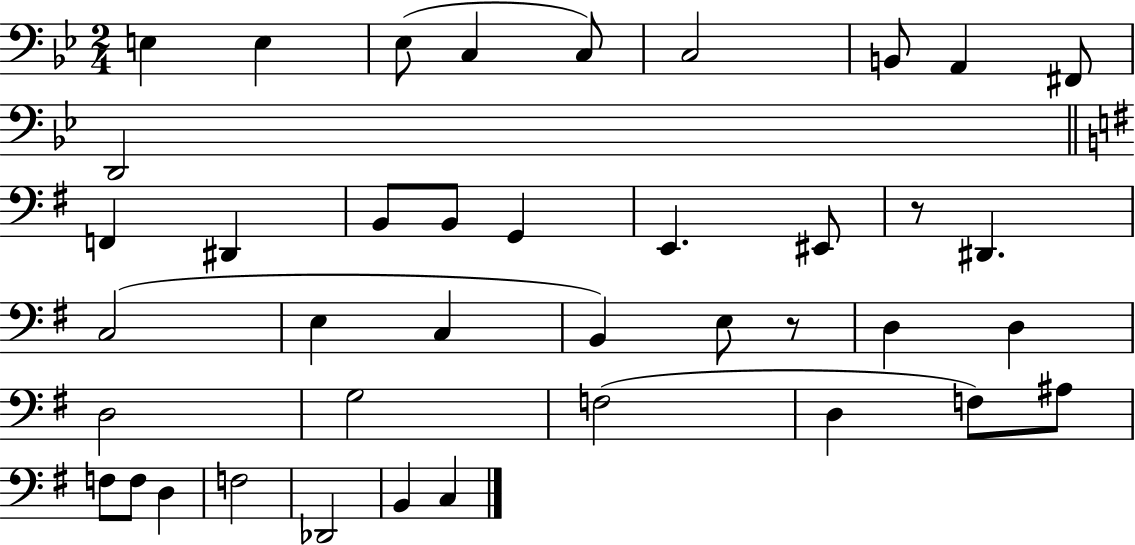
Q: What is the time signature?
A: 2/4